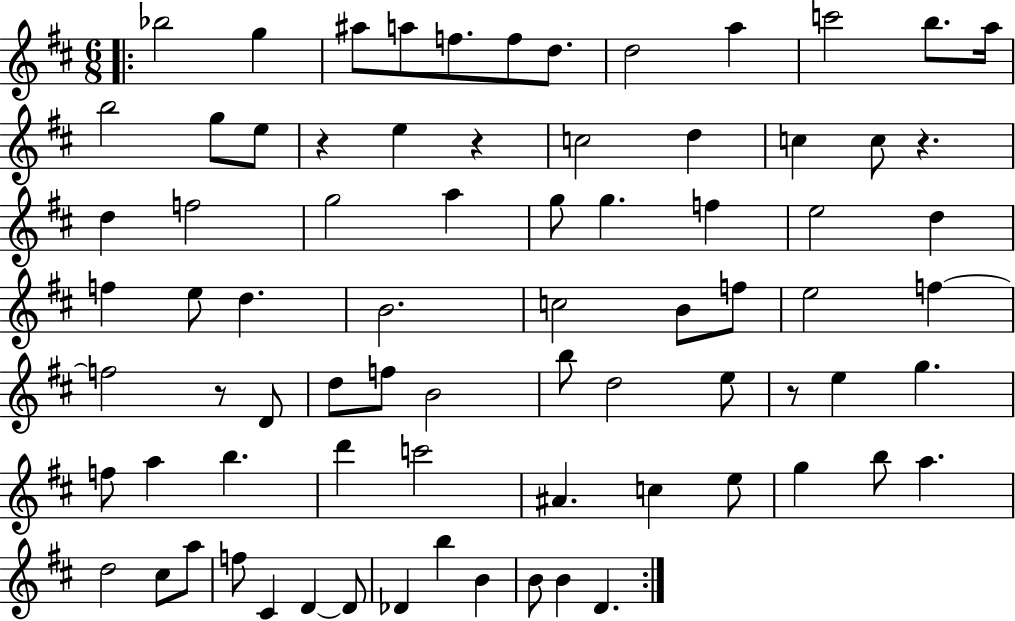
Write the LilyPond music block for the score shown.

{
  \clef treble
  \numericTimeSignature
  \time 6/8
  \key d \major
  \repeat volta 2 { \bar ".|:" bes''2 g''4 | ais''8 a''8 f''8. f''8 d''8. | d''2 a''4 | c'''2 b''8. a''16 | \break b''2 g''8 e''8 | r4 e''4 r4 | c''2 d''4 | c''4 c''8 r4. | \break d''4 f''2 | g''2 a''4 | g''8 g''4. f''4 | e''2 d''4 | \break f''4 e''8 d''4. | b'2. | c''2 b'8 f''8 | e''2 f''4~ | \break f''2 r8 d'8 | d''8 f''8 b'2 | b''8 d''2 e''8 | r8 e''4 g''4. | \break f''8 a''4 b''4. | d'''4 c'''2 | ais'4. c''4 e''8 | g''4 b''8 a''4. | \break d''2 cis''8 a''8 | f''8 cis'4 d'4~ d'8 | des'4 b''4 b'4 | b'8 b'4 d'4. | \break }
}